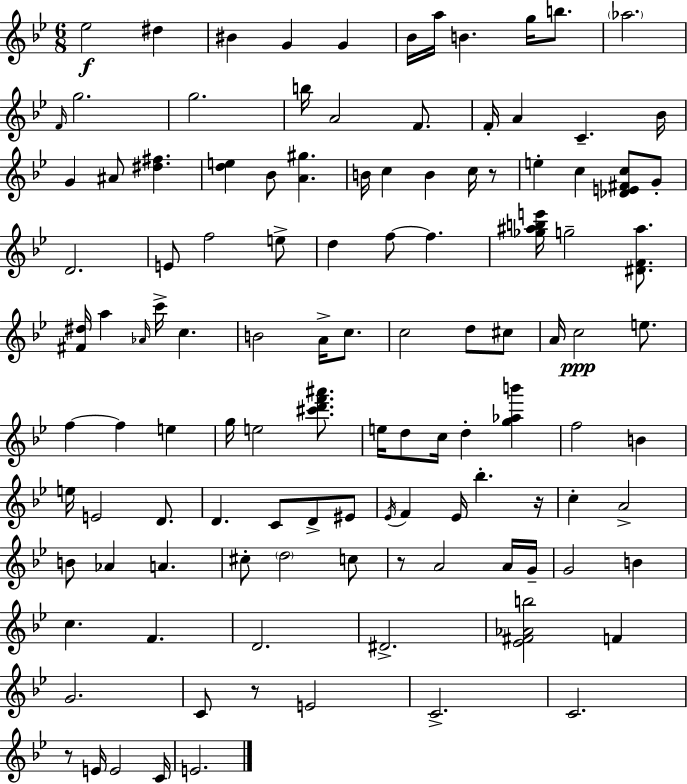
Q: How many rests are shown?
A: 5